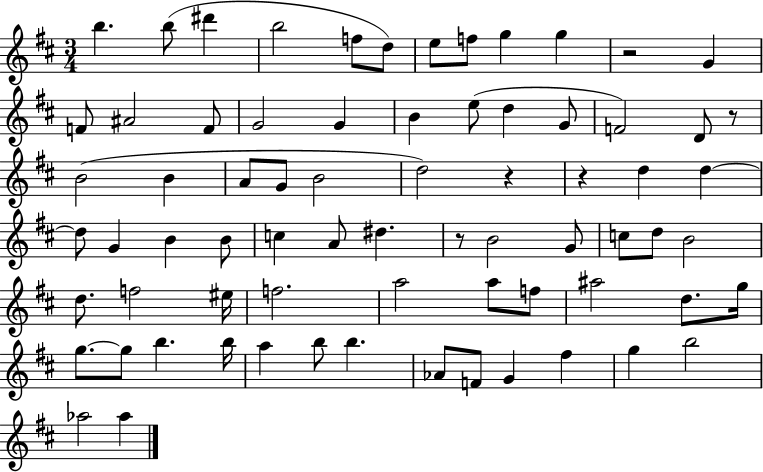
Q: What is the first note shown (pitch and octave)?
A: B5